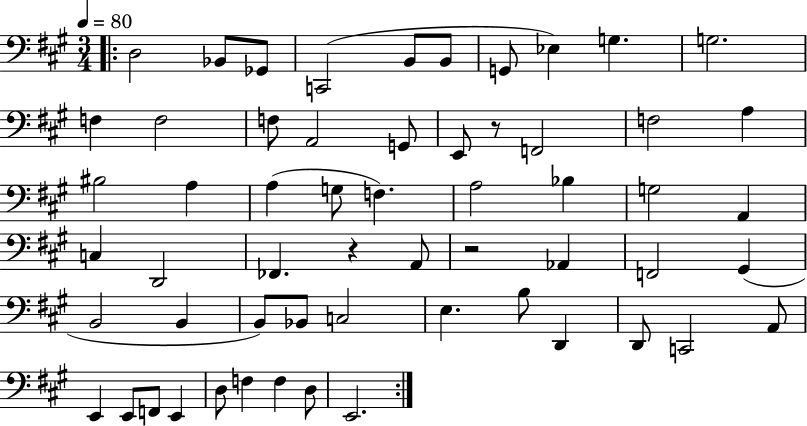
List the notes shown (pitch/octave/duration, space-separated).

D3/h Bb2/e Gb2/e C2/h B2/e B2/e G2/e Eb3/q G3/q. G3/h. F3/q F3/h F3/e A2/h G2/e E2/e R/e F2/h F3/h A3/q B#3/h A3/q A3/q G3/e F3/q. A3/h Bb3/q G3/h A2/q C3/q D2/h Fb2/q. R/q A2/e R/h Ab2/q F2/h G#2/q B2/h B2/q B2/e Bb2/e C3/h E3/q. B3/e D2/q D2/e C2/h A2/e E2/q E2/e F2/e E2/q D3/e F3/q F3/q D3/e E2/h.